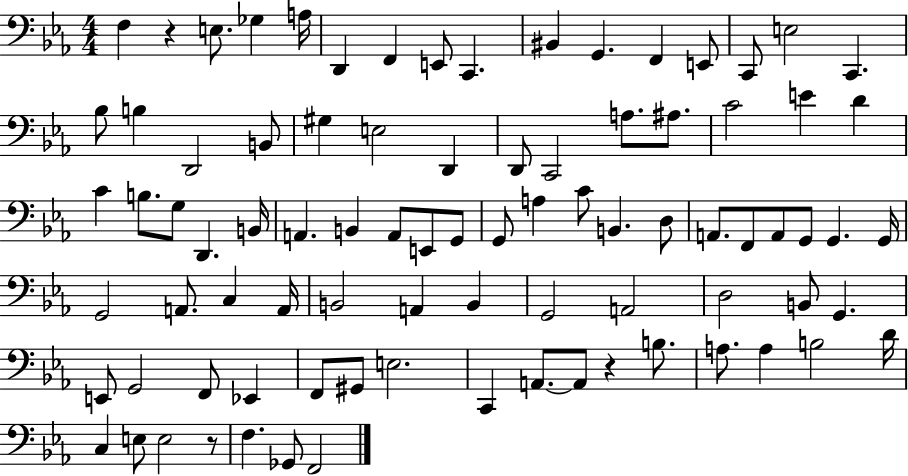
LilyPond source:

{
  \clef bass
  \numericTimeSignature
  \time 4/4
  \key ees \major
  f4 r4 e8. ges4 a16 | d,4 f,4 e,8 c,4. | bis,4 g,4. f,4 e,8 | c,8 e2 c,4. | \break bes8 b4 d,2 b,8 | gis4 e2 d,4 | d,8 c,2 a8. ais8. | c'2 e'4 d'4 | \break c'4 b8. g8 d,4. b,16 | a,4. b,4 a,8 e,8 g,8 | g,8 a4 c'8 b,4. d8 | a,8. f,8 a,8 g,8 g,4. g,16 | \break g,2 a,8. c4 a,16 | b,2 a,4 b,4 | g,2 a,2 | d2 b,8 g,4. | \break e,8 g,2 f,8 ees,4 | f,8 gis,8 e2. | c,4 a,8.~ a,8 r4 b8. | a8. a4 b2 d'16 | \break c4 e8 e2 r8 | f4. ges,8 f,2 | \bar "|."
}